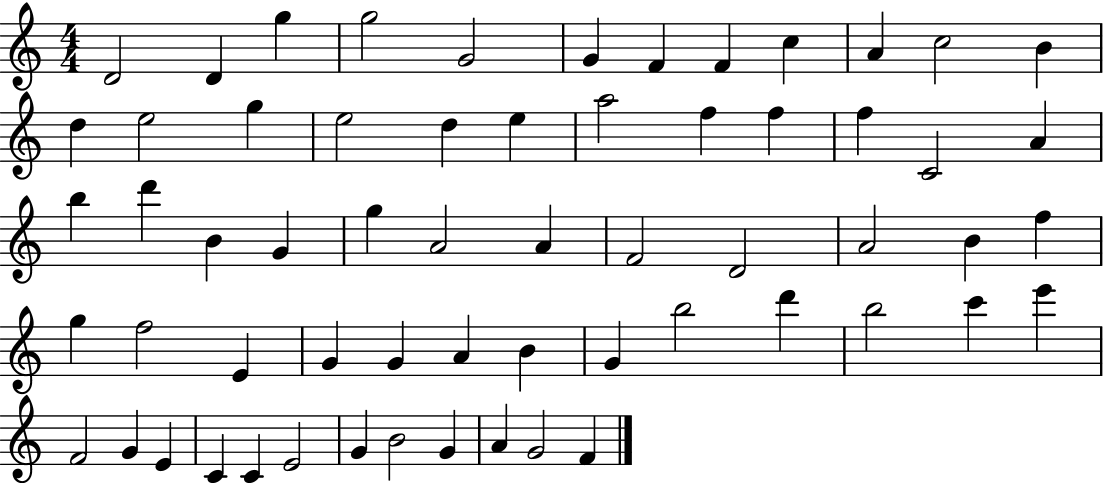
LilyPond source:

{
  \clef treble
  \numericTimeSignature
  \time 4/4
  \key c \major
  d'2 d'4 g''4 | g''2 g'2 | g'4 f'4 f'4 c''4 | a'4 c''2 b'4 | \break d''4 e''2 g''4 | e''2 d''4 e''4 | a''2 f''4 f''4 | f''4 c'2 a'4 | \break b''4 d'''4 b'4 g'4 | g''4 a'2 a'4 | f'2 d'2 | a'2 b'4 f''4 | \break g''4 f''2 e'4 | g'4 g'4 a'4 b'4 | g'4 b''2 d'''4 | b''2 c'''4 e'''4 | \break f'2 g'4 e'4 | c'4 c'4 e'2 | g'4 b'2 g'4 | a'4 g'2 f'4 | \break \bar "|."
}